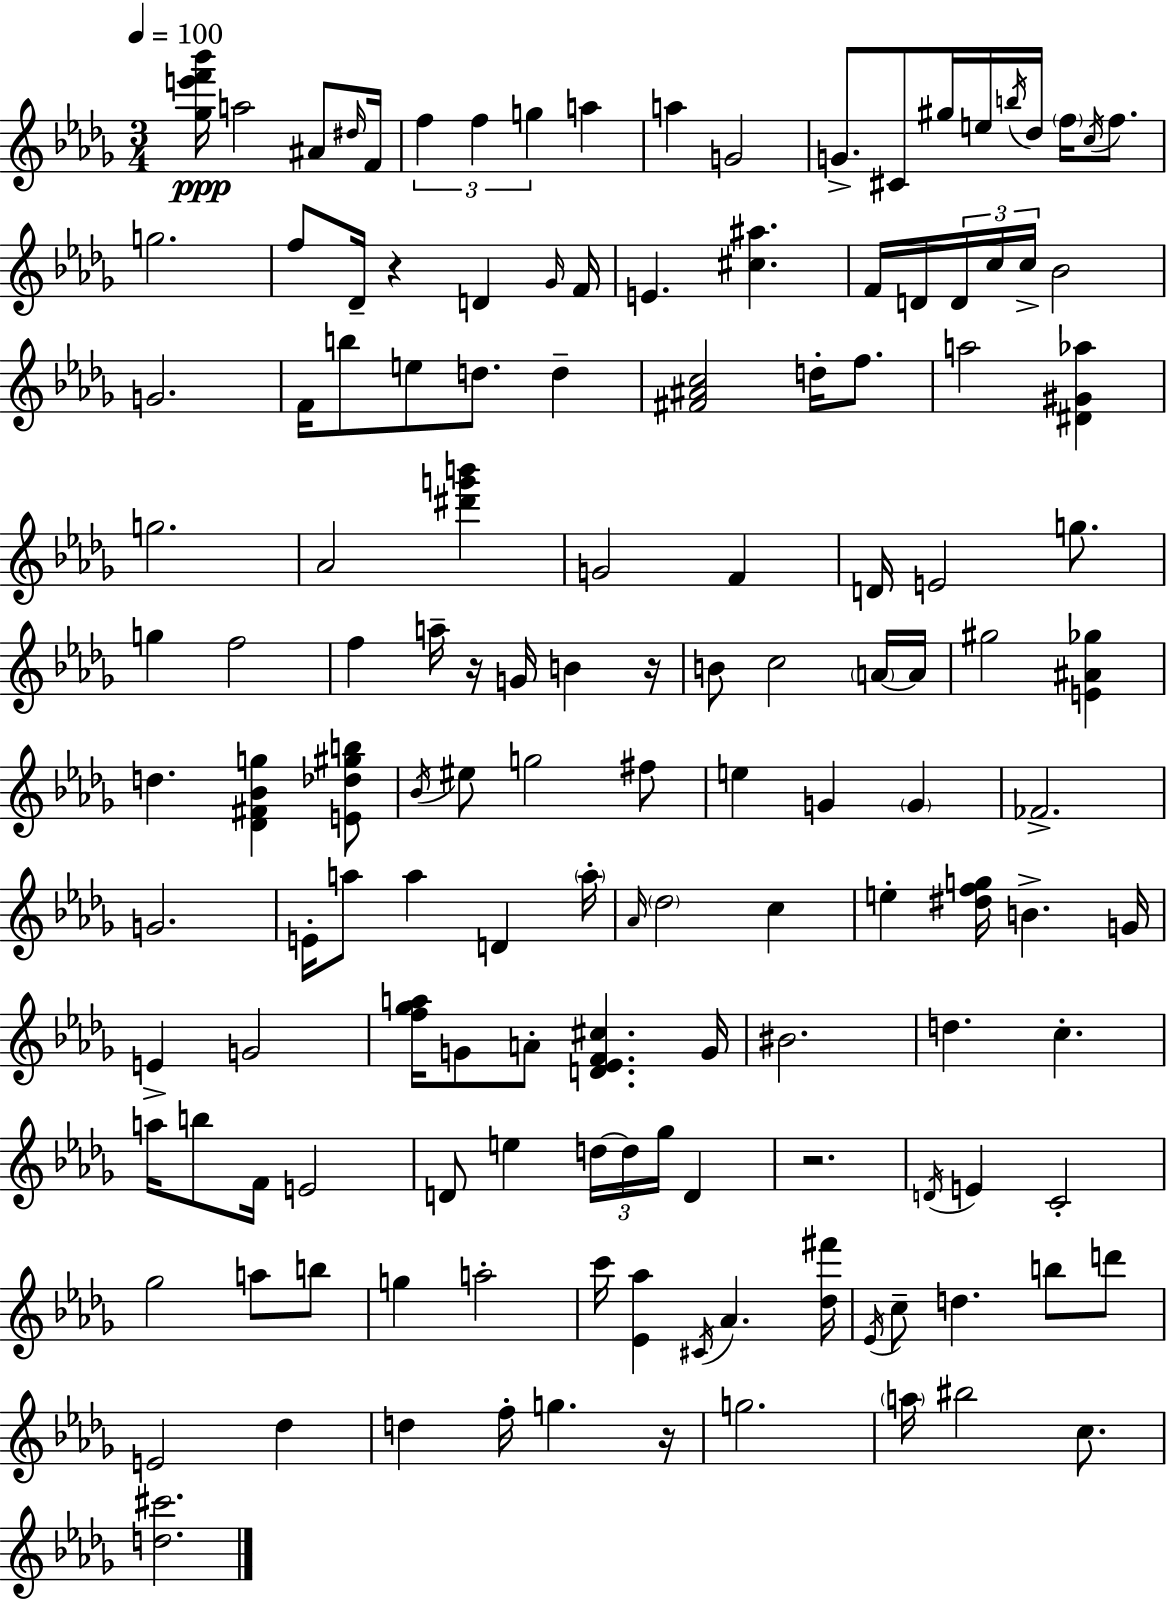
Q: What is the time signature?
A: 3/4